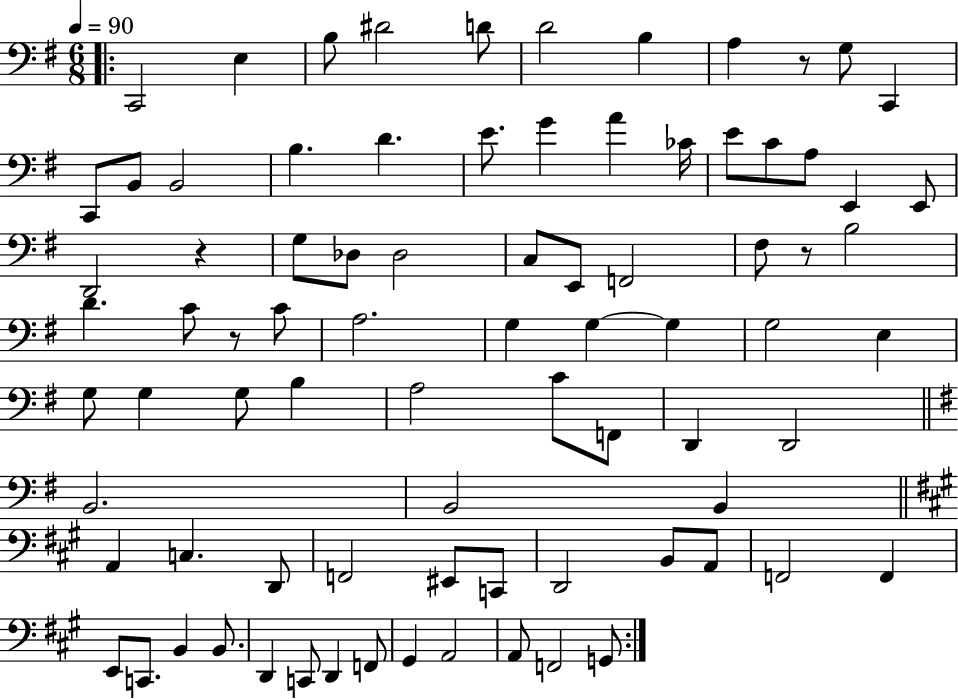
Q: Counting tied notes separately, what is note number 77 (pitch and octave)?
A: F2